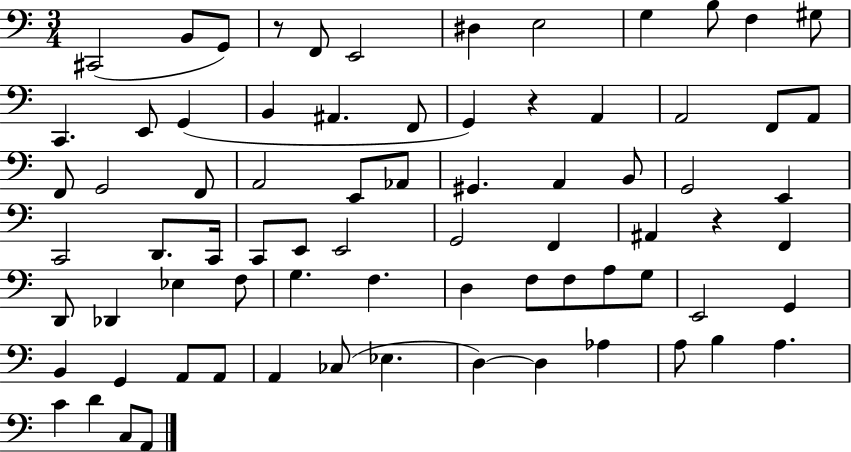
{
  \clef bass
  \numericTimeSignature
  \time 3/4
  \key c \major
  cis,2( b,8 g,8) | r8 f,8 e,2 | dis4 e2 | g4 b8 f4 gis8 | \break c,4. e,8 g,4( | b,4 ais,4. f,8 | g,4) r4 a,4 | a,2 f,8 a,8 | \break f,8 g,2 f,8 | a,2 e,8 aes,8 | gis,4. a,4 b,8 | g,2 e,4 | \break c,2 d,8. c,16 | c,8 e,8 e,2 | g,2 f,4 | ais,4 r4 f,4 | \break d,8 des,4 ees4 f8 | g4. f4. | d4 f8 f8 a8 g8 | e,2 g,4 | \break b,4 g,4 a,8 a,8 | a,4 ces8( ees4. | d4~) d4 aes4 | a8 b4 a4. | \break c'4 d'4 c8 a,8 | \bar "|."
}